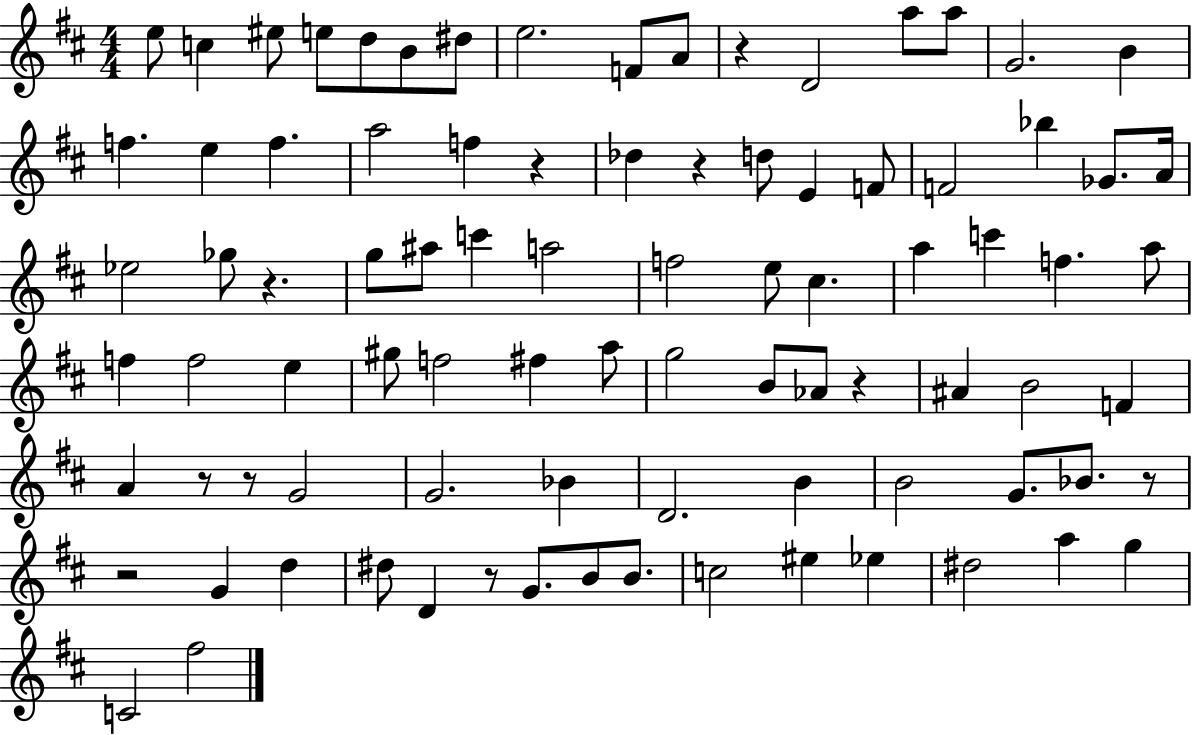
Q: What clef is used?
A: treble